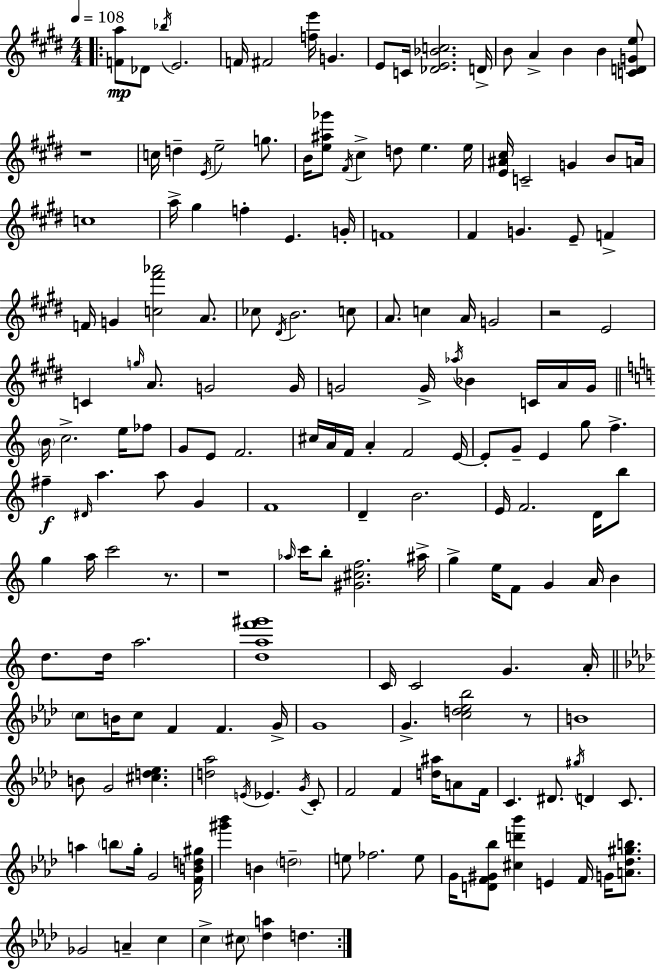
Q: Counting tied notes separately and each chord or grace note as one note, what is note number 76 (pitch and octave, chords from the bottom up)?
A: E4